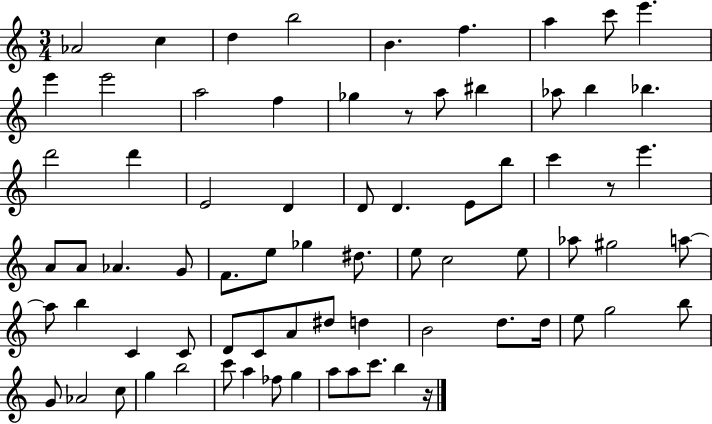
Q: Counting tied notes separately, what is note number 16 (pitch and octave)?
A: B#5